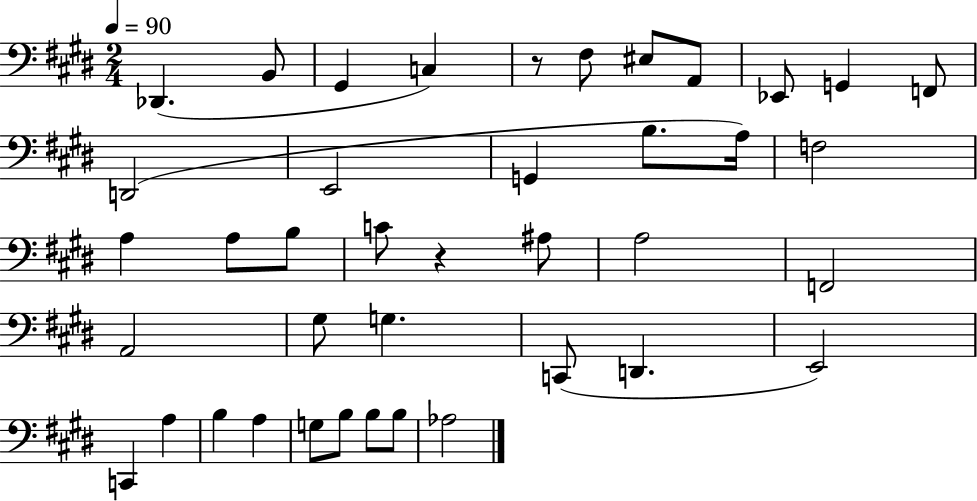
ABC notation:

X:1
T:
M:2/4
L:1/8
Q:1/4=90
K:E clef=bass
(_D,,3 B,, | G,,2 =C,2) | z F, ^E, A,, | _E,, =G,,2 =F,, |
(=D,,4 | E,,4 | =G,,2 B,3/2 A,/2) | =F,4 |
A,2 A, B, | =C z2 ^A, | A,4 | =F,,4 |
A,,4 | G, =G,3 | (=C,, =D,,3 | E,,4) |
=C,,2 A,2 | B,2 A,2 | =G, B, B, B, | _A,4 |]